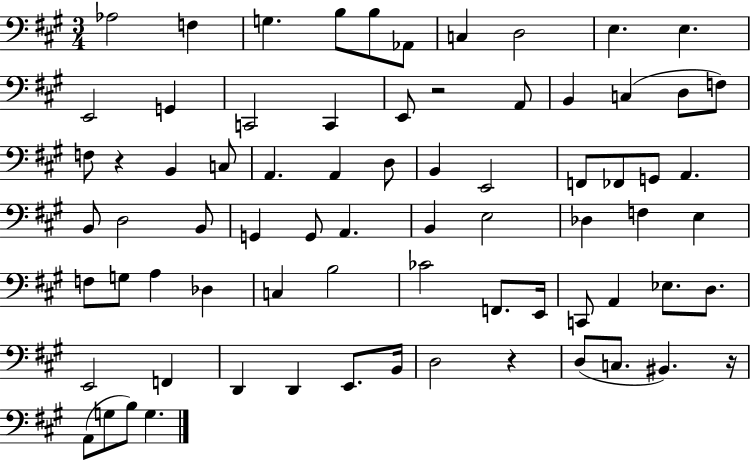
Ab3/h F3/q G3/q. B3/e B3/e Ab2/e C3/q D3/h E3/q. E3/q. E2/h G2/q C2/h C2/q E2/e R/h A2/e B2/q C3/q D3/e F3/e F3/e R/q B2/q C3/e A2/q. A2/q D3/e B2/q E2/h F2/e Fb2/e G2/e A2/q. B2/e D3/h B2/e G2/q G2/e A2/q. B2/q E3/h Db3/q F3/q E3/q F3/e G3/e A3/q Db3/q C3/q B3/h Cb4/h F2/e. E2/s C2/e A2/q Eb3/e. D3/e. E2/h F2/q D2/q D2/q E2/e. B2/s D3/h R/q D3/e C3/e. B#2/q. R/s A2/e G3/e B3/e G3/q.